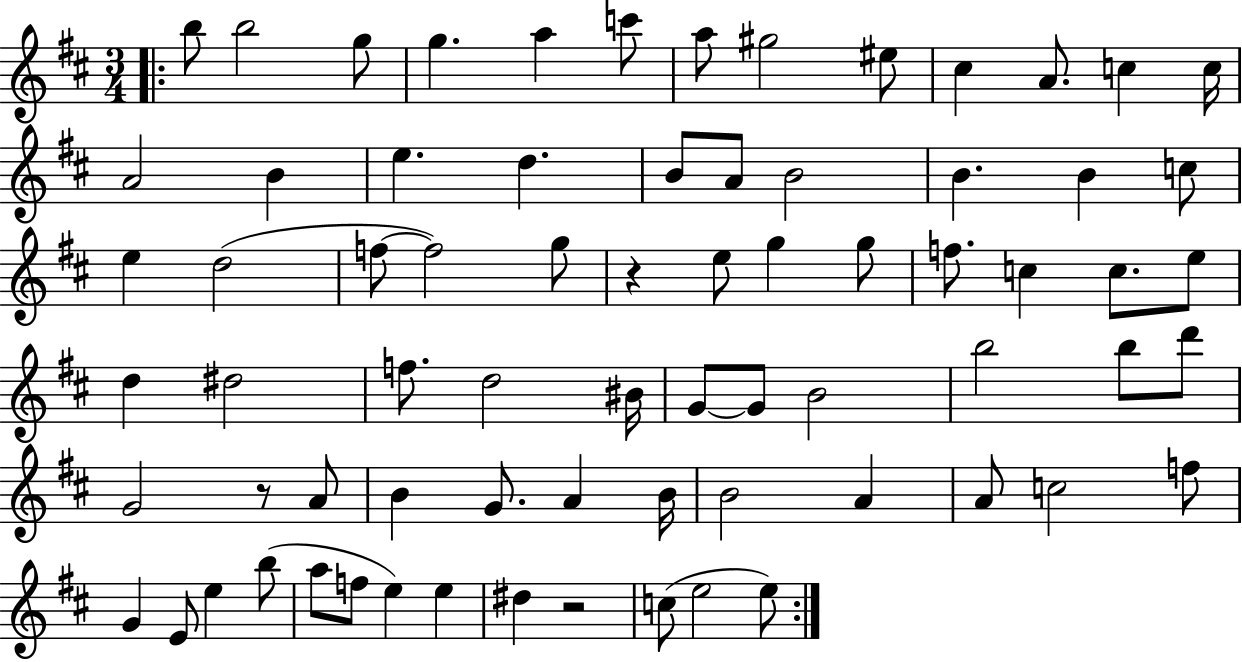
B5/e B5/h G5/e G5/q. A5/q C6/e A5/e G#5/h E#5/e C#5/q A4/e. C5/q C5/s A4/h B4/q E5/q. D5/q. B4/e A4/e B4/h B4/q. B4/q C5/e E5/q D5/h F5/e F5/h G5/e R/q E5/e G5/q G5/e F5/e. C5/q C5/e. E5/e D5/q D#5/h F5/e. D5/h B#4/s G4/e G4/e B4/h B5/h B5/e D6/e G4/h R/e A4/e B4/q G4/e. A4/q B4/s B4/h A4/q A4/e C5/h F5/e G4/q E4/e E5/q B5/e A5/e F5/e E5/q E5/q D#5/q R/h C5/e E5/h E5/e